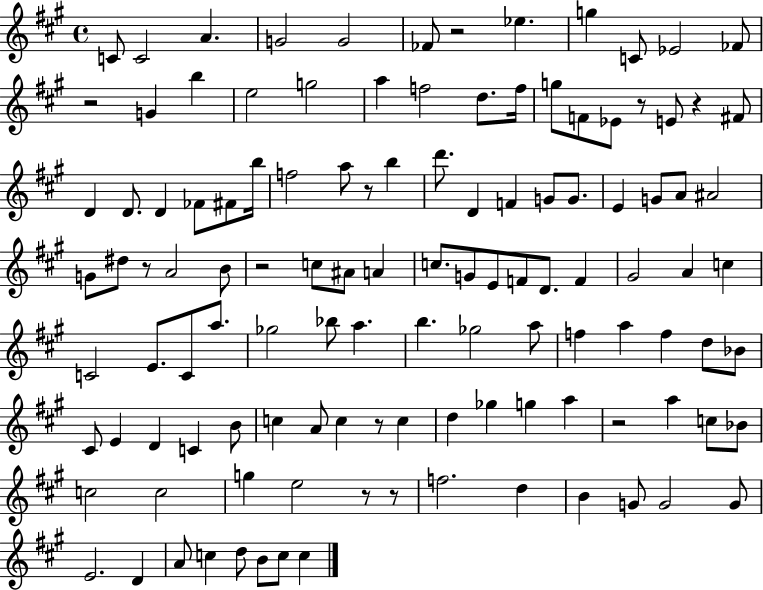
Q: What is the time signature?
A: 4/4